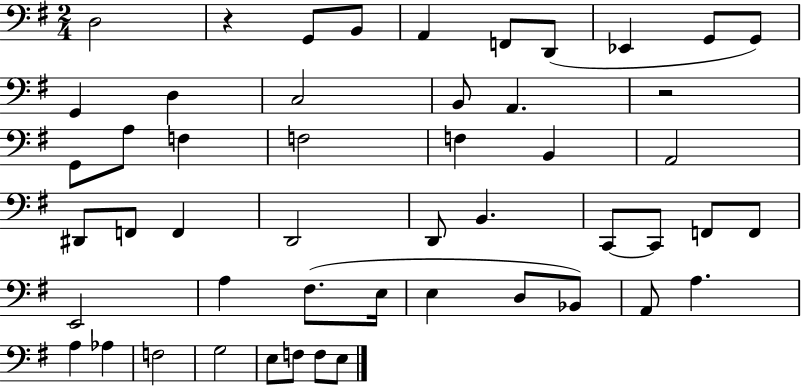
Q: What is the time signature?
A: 2/4